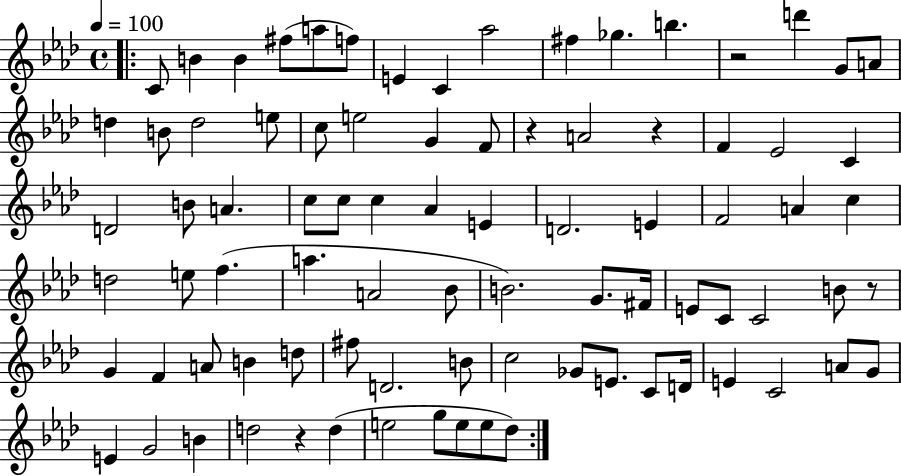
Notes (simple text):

C4/e B4/q B4/q F#5/e A5/e F5/e E4/q C4/q Ab5/h F#5/q Gb5/q. B5/q. R/h D6/q G4/e A4/e D5/q B4/e D5/h E5/e C5/e E5/h G4/q F4/e R/q A4/h R/q F4/q Eb4/h C4/q D4/h B4/e A4/q. C5/e C5/e C5/q Ab4/q E4/q D4/h. E4/q F4/h A4/q C5/q D5/h E5/e F5/q. A5/q. A4/h Bb4/e B4/h. G4/e. F#4/s E4/e C4/e C4/h B4/e R/e G4/q F4/q A4/e B4/q D5/e F#5/e D4/h. B4/e C5/h Gb4/e E4/e. C4/e D4/s E4/q C4/h A4/e G4/e E4/q G4/h B4/q D5/h R/q D5/q E5/h G5/e E5/e E5/e Db5/e